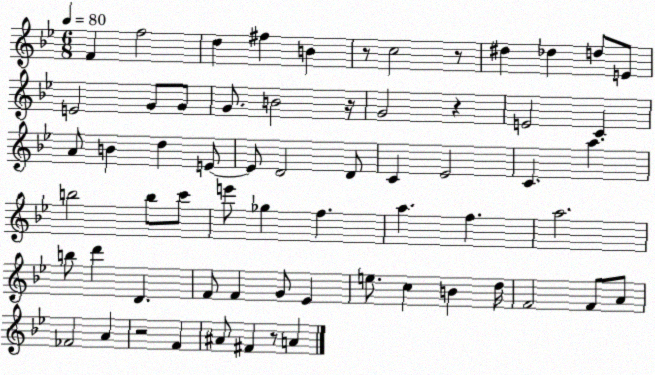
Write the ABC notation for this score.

X:1
T:
M:6/8
L:1/8
Q:1/4=80
K:Bb
F2 f4 | d2 ^f2 =B2 | z c4 z | ^d2 _d2 =d =E |
=E4 G G | G3/2 =B4 z/2 | G4 z2 | =E4 C2 |
A =B2 d2 =E- | =E D4 D | C2 E4 | C3 a3 |
=b4 =b c' | =e' _g2 f3 | a3 f3 | a6 |
=b d'2 D3 | F F2 G E2 | =e3/2 c2 =B2 d/2 | F4 F A |
_F4 A2 | z4 F2 | ^A ^F2 z =A2 |]